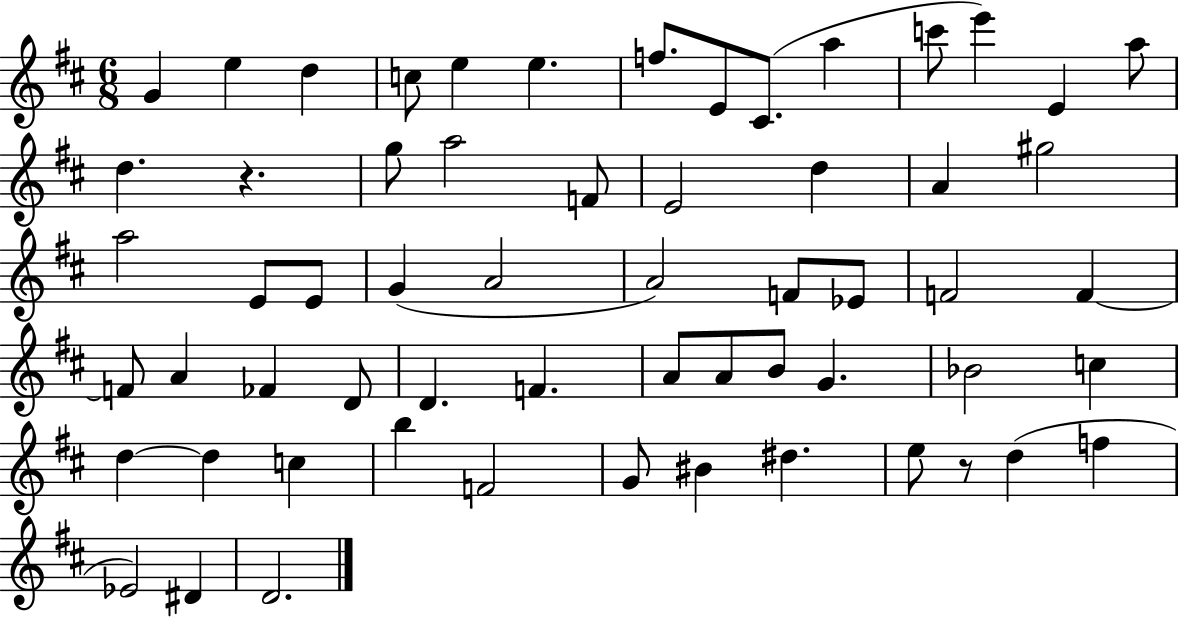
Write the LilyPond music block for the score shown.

{
  \clef treble
  \numericTimeSignature
  \time 6/8
  \key d \major
  g'4 e''4 d''4 | c''8 e''4 e''4. | f''8. e'8 cis'8.( a''4 | c'''8 e'''4) e'4 a''8 | \break d''4. r4. | g''8 a''2 f'8 | e'2 d''4 | a'4 gis''2 | \break a''2 e'8 e'8 | g'4( a'2 | a'2) f'8 ees'8 | f'2 f'4~ | \break f'8 a'4 fes'4 d'8 | d'4. f'4. | a'8 a'8 b'8 g'4. | bes'2 c''4 | \break d''4~ d''4 c''4 | b''4 f'2 | g'8 bis'4 dis''4. | e''8 r8 d''4( f''4 | \break ees'2) dis'4 | d'2. | \bar "|."
}